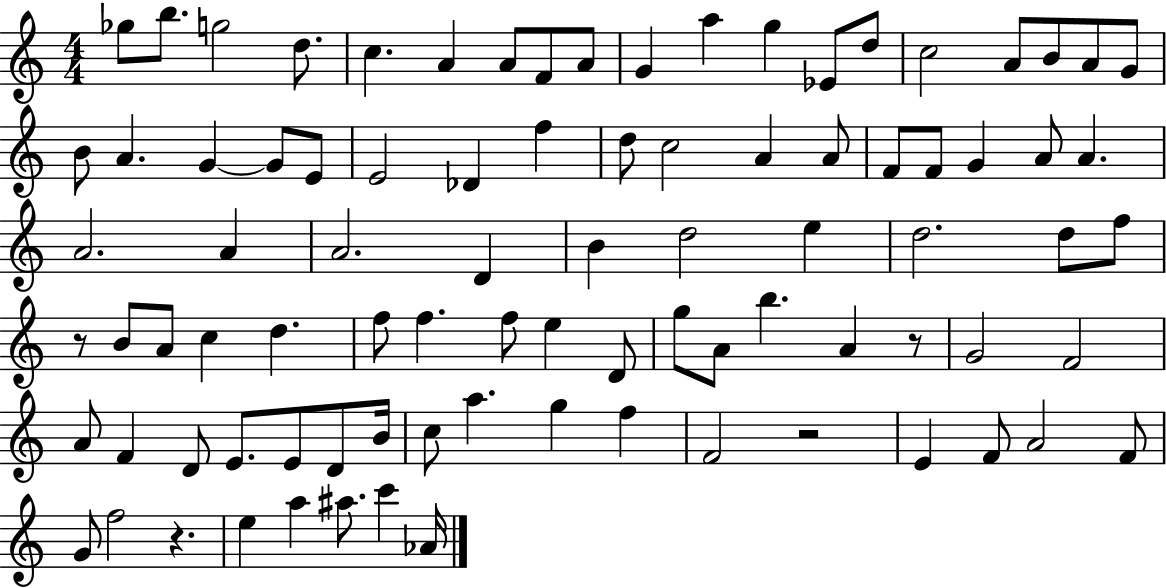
Gb5/e B5/e. G5/h D5/e. C5/q. A4/q A4/e F4/e A4/e G4/q A5/q G5/q Eb4/e D5/e C5/h A4/e B4/e A4/e G4/e B4/e A4/q. G4/q G4/e E4/e E4/h Db4/q F5/q D5/e C5/h A4/q A4/e F4/e F4/e G4/q A4/e A4/q. A4/h. A4/q A4/h. D4/q B4/q D5/h E5/q D5/h. D5/e F5/e R/e B4/e A4/e C5/q D5/q. F5/e F5/q. F5/e E5/q D4/e G5/e A4/e B5/q. A4/q R/e G4/h F4/h A4/e F4/q D4/e E4/e. E4/e D4/e B4/s C5/e A5/q. G5/q F5/q F4/h R/h E4/q F4/e A4/h F4/e G4/e F5/h R/q. E5/q A5/q A#5/e. C6/q Ab4/s